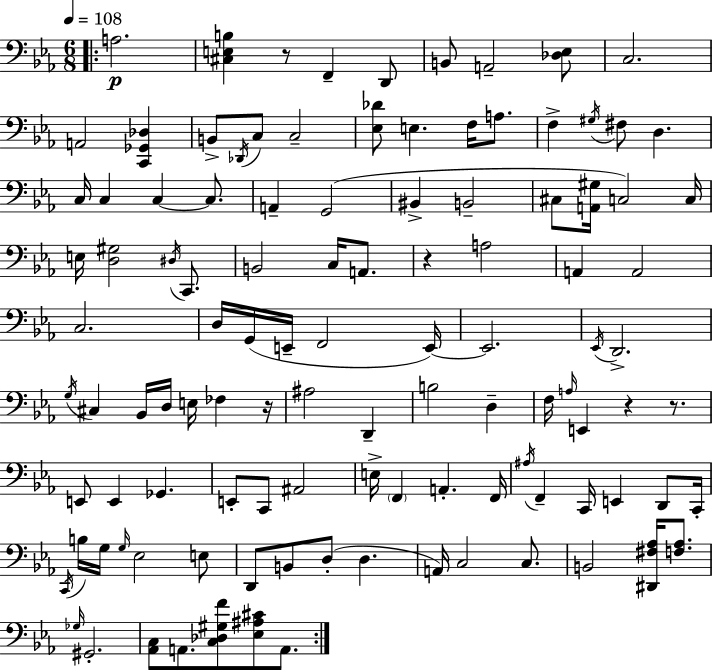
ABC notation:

X:1
T:
M:6/8
L:1/8
Q:1/4=108
K:Eb clef=bass
|: !p!=A,6 | [^C,=E,=B,]2 z !tenuto!F,,2 D,, | =B,, !tenuto!=A,,4 [_D,E,] | C,6 |
=A,,4 [C,,_G,,_D,]2 | !accent!=B,, {/_D,,/2} C, !tenuto!C,4 | [E,_D] =E,3 F,/2 =A,3/2 | !accent!F,2 {/^G,/2} ^F, D,3 |
C,/2 C,2 C,2- C,3/2 | !tenuto!=A,,2 (G,,4 | !accent!^B,,2 !tenuto!=B,,4 | ^C, [=A,,^G,]/2 =C,4) =C,/2 |
=E,/2 [D,^G,]4 {/^D,/2} C,,3/2 | =B,,4 C,/2 =A,,3/2 | z2 =A,4 | =A,,2 =A,,4 |
C,6 | D,/2 (G,,/2 !tenuto!=E,,/2 F,,4 =E,,/2-) | =E,,6 | {/E,,/2} !accent!D,,6 |
{/G,/2} ^C,2 B,,/2 D,/2 =E,/2 _F,2 z/2 | ^A,4 !tenuto!D,,2 | =B,4 !tenuto!D,2 | F,/2 {=A,/2} =E,,2 z2 z3/2 |
=E,, =E,,2 _G,,3 | .=E,, C,, ^A,,4 | !accent!=E,/2 F,,2 .=A,,3 F,,/2 | {/^A,/2} !tenuto!F,,2 C,,/2 =E,,2 D,, .C,,/2 |
{/C,,/2} =B,/2 G,/2 {G,/2} E,4 =E, | D,, =B,, (.D, D,3 | =A,,/2) C,4 C,3/2 | =B,,4 [^D,,^F,A,]/2 [=F,A,]3/2 |
{_G,/2} .^G,,6 | [A,,C,] =A,,3/2 [C,_D,^G,F] [E,^A,^C] =A,,3/2 :|